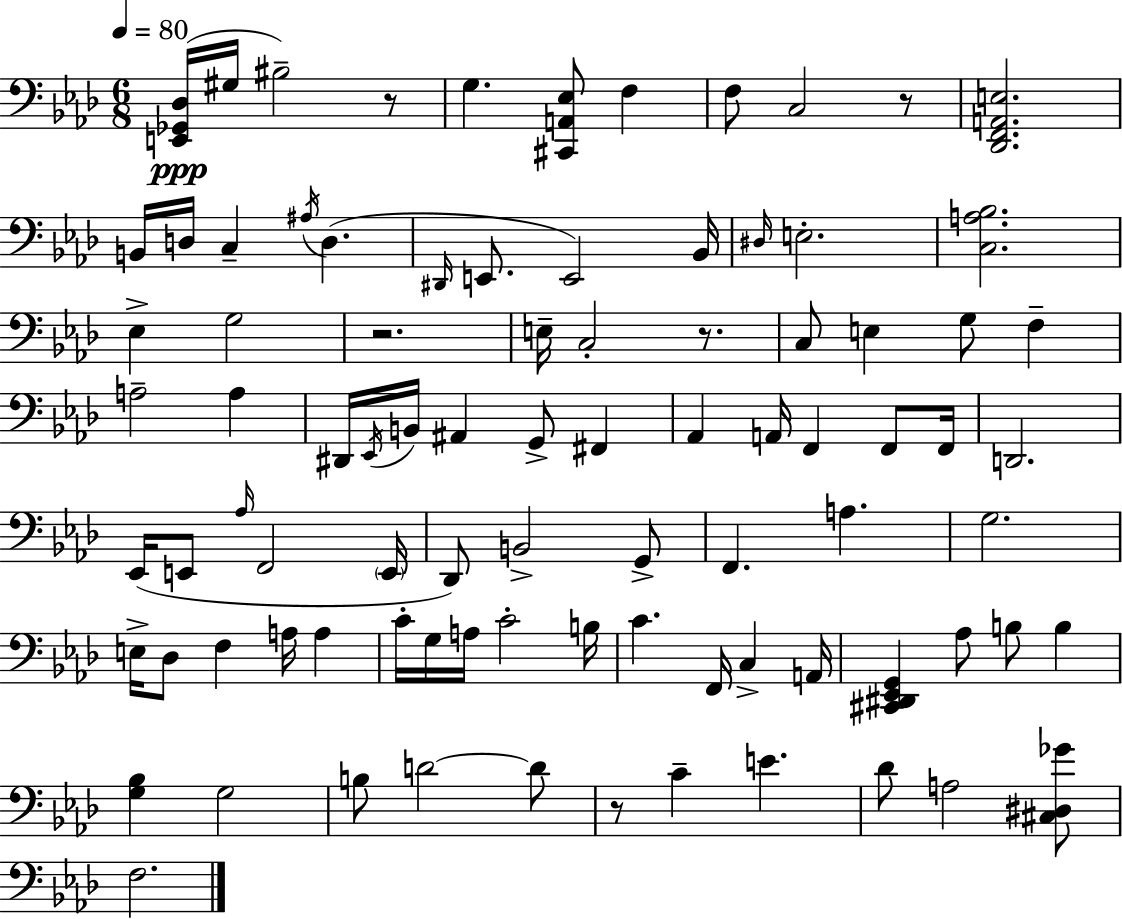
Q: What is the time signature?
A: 6/8